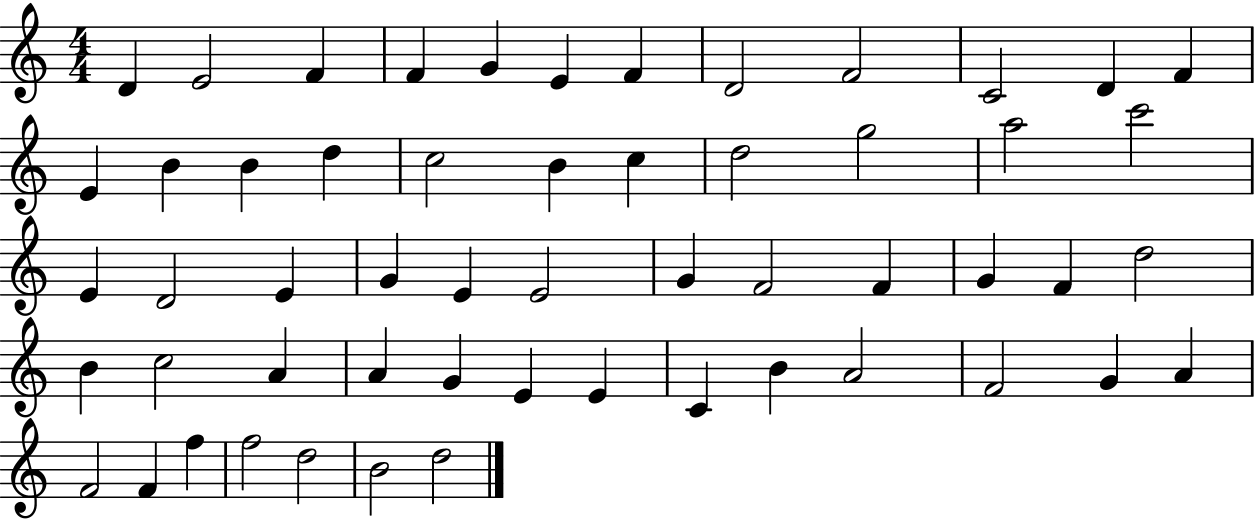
X:1
T:
M:4/4
L:1/8
K:C
D2 E4 F2 | F2 G2 E2 F2 | D4 F4 | C4 D2 F2 |
E2 B2 B2 d2 | c4 B2 c2 | d4 g4 | a4 c'4 |
E2 D4 E2 | G2 E2 E4 | G2 F4 F2 | G2 F2 d4 |
B2 c4 A2 | A2 G2 E2 E2 | C2 B2 A4 | F4 G2 A2 |
F4 F2 f2 | f4 d4 | B4 d4 |]